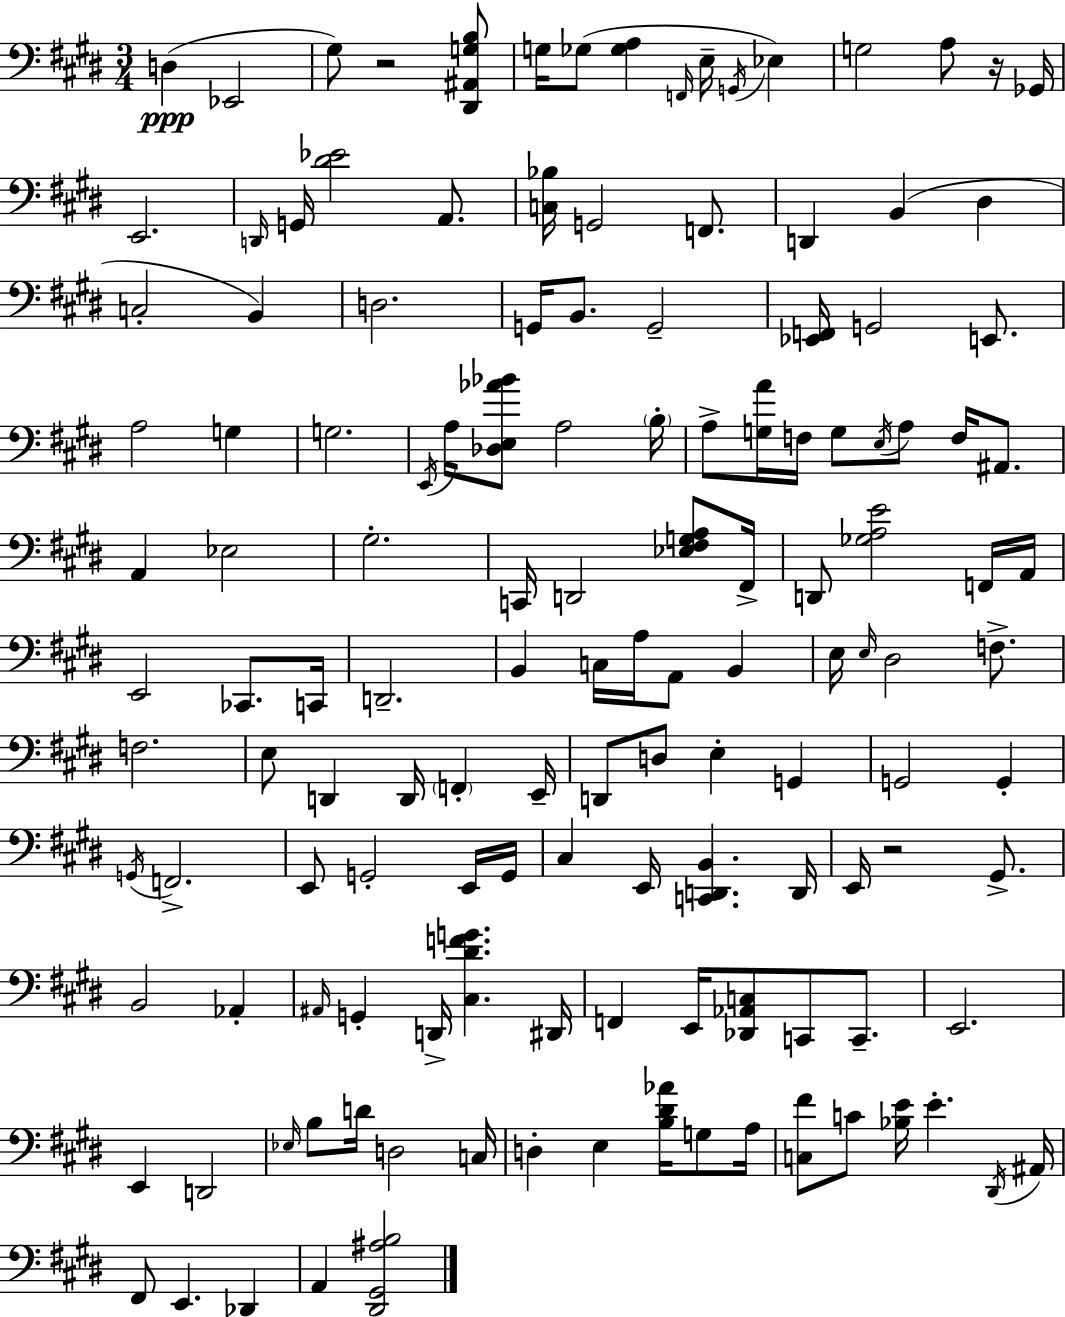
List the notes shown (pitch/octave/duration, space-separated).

D3/q Eb2/h G#3/e R/h [D#2,A#2,G3,B3]/e G3/s Gb3/e [Gb3,A3]/q {F2/s} E3/s {G2/s} Eb3/q G3/h A3/e R/s Gb2/s E2/h. {D2/s} G2/s [D#4,Eb4]/h A2/e. [C3,Bb3]/s G2/h F2/e. D2/q B2/q D#3/q C3/h B2/q D3/h. G2/s B2/e. G2/h [Eb2,F2]/s G2/h E2/e. A3/h G3/q G3/h. {E2/s} A3/s [Db3,E3,Ab4,Bb4]/e A3/h B3/s A3/e [G3,A4]/s F3/s G3/e {E3/s} A3/e F3/s A#2/e. A2/q Eb3/h G#3/h. C2/s D2/h [Eb3,F#3,G3,A3]/e F#2/s D2/e [Gb3,A3,E4]/h F2/s A2/s E2/h Cb2/e. C2/s D2/h. B2/q C3/s A3/s A2/e B2/q E3/s {E3/s} D#3/h F3/e. F3/h. E3/e D2/q D2/s F2/q E2/s D2/e D3/e E3/q G2/q G2/h G2/q {G2/s} F2/h. E2/e G2/h E2/s G2/s C#3/q E2/s [C2,D2,B2]/q. D2/s E2/s R/h G#2/e. B2/h Ab2/q {A#2/s} G2/q D2/s [C#3,D#4,F4,G4]/q. D#2/s F2/q E2/s [Db2,Ab2,C3]/e C2/e C2/e. E2/h. E2/q D2/h {Eb3/s} B3/e D4/s D3/h C3/s D3/q E3/q [B3,D#4,Ab4]/s G3/e A3/s [C3,F#4]/e C4/e [Bb3,E4]/s E4/q. {D#2/s} A#2/s F#2/e E2/q. Db2/q A2/q [D#2,G#2,A#3,B3]/h